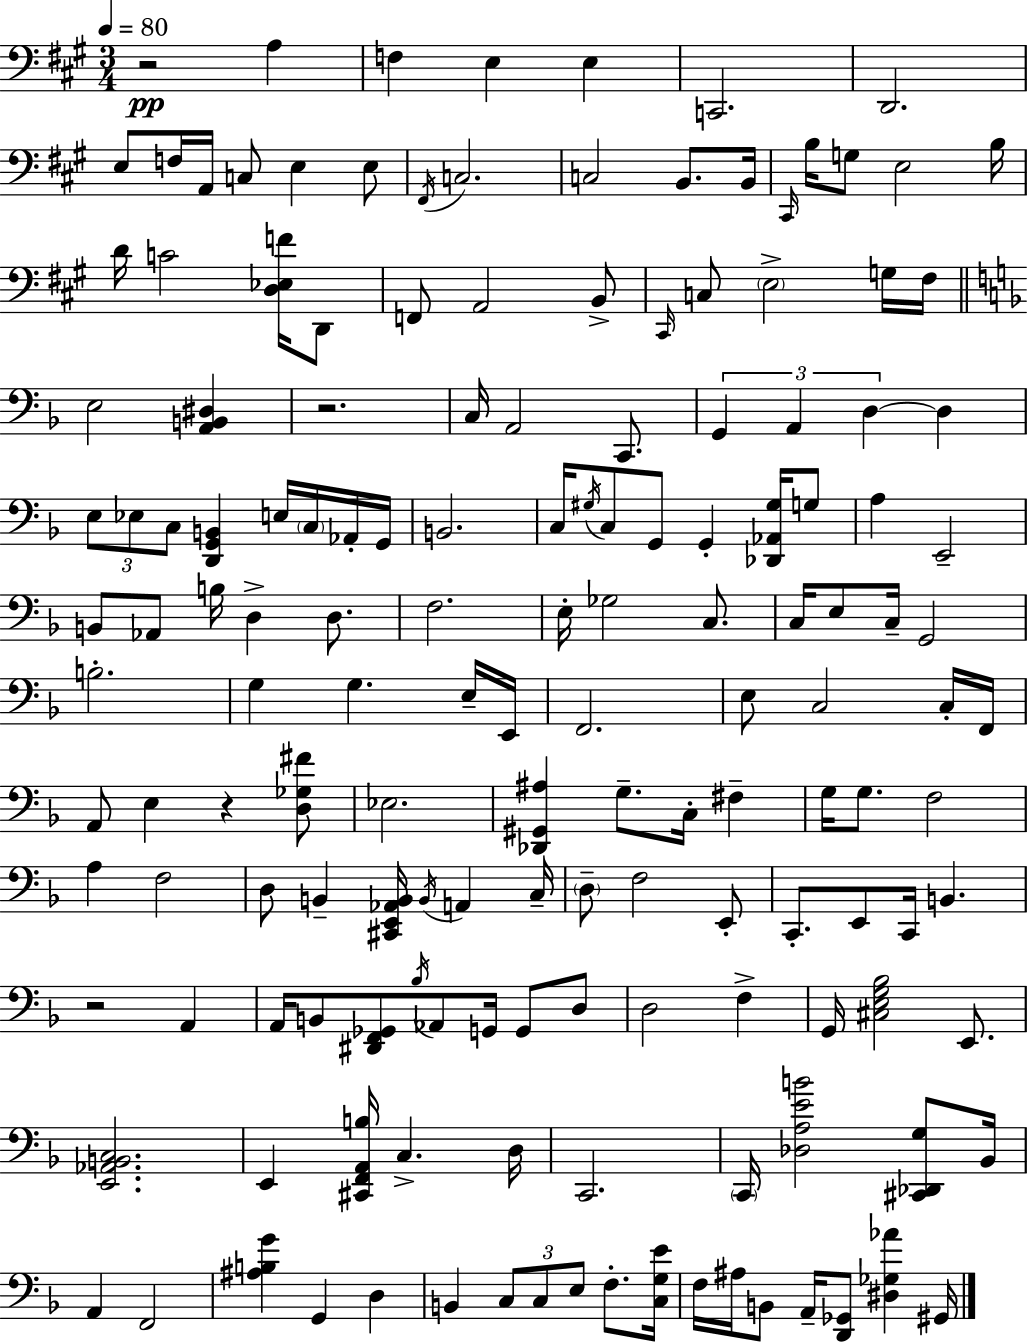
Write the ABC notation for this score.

X:1
T:
M:3/4
L:1/8
Q:1/4=80
K:A clef=bass
!pp!z4 A,2 | =F,2 E,2 E,2 | =C,,6 | D,,6 |
E, =F,/2 A,,/2 =C, E,2 E, | {/F,,/2} =C,6 | =C,4 B,,3/2 B,,/2 | {C,,/2} B,/2 =G, E,4 B,/2 |
D/2 =C4 [D,_E,=F]/2 D,, | =F,, A,,4 !accent!B,, | {C,,/2} =C, !accent!E,4 =G,/2 F,/2 ||
K:F clef=bass
E,4 [A,,=B,,^D,]2 | z6 | C,/2 A,,4 C,,3/2 | (3G,,2 A,,2 D,2- D,2 |
(3E, _E, C, [D,,G,,=B,,]2 =E,/2 C,/2 ._A,,/2 G,,/2 | =B,,6 | C,/2 {/^G,/2} C, =G,, .=G,,2 [_D,,_A,,^G,]/2 =G, | A,2 !tenuto!E,,4 |
=B,, _A,, =B,/2 !accent!D,2 D,3/2 | F,6 | .E,/2 _G,4 C,3/2 | C,/2 E, !tenuto!C,/2 G,,4 |
.=B,6 | G,2 G,3 !tenuto!E,/2 E,,/2 | F,,6 | E, C,4 .C,/2 F,,/2 |
A,, E,2 z2 [D,_G,^F] | _E,6 | [_D,,^G,,^A,]2 !tenuto!=G,3/2 .C,/2 !tenuto!^F,2 | G,/2 G,3/2 F,4 |
A,2 F,4 | D, !tenuto!=B,,2 [^C,,E,,_A,,=B,,]/2 {/=B,,/2} =A,,2 !tenuto!=C,/2 | !tenuto!D, F,4 .E,, | .C,,3/2 E,, C,,/2 =B,,3 |
z4 A,,2 | A,,/2 =B,, [^D,,F,,_G,,] {/_B,/2} _A,, =G,,/2 =G,, =D, | D,4 !accent!F,2 | G,,/2 [^C,E,G,B,]4 E,,3/2 |
[E,,_A,,=B,,C,]6 | E,,2 [^C,,F,,A,,=B,]/2 !accent!=C,3 D,/2 | C,,6 | C,,/2 [_D,A,E=B]4 [^C,,_D,,G,] _B,,/2 |
A,,2 F,,4 | [^A,=B,G]2 G,,2 D,2 | =B,,2 (3C, C, E, .F,3/2 [C,G,E]/2 | F,/2 ^A,/2 =B,, !tenuto!=A,,/2 [D,,_G,,] [^D,_G,_A]2 ^G,,/2 |]